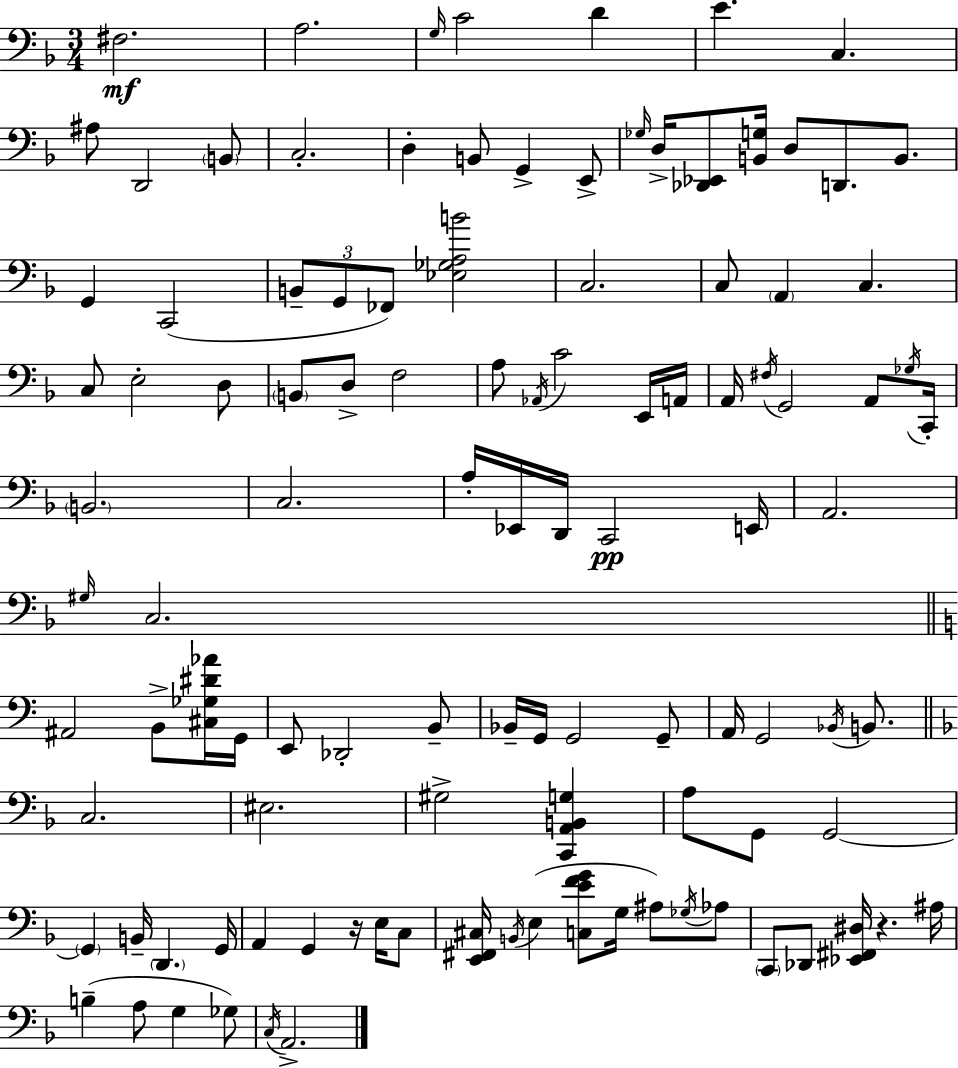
F#3/h. A3/h. {G3/s} C4/h D4/q E4/q. C3/q. A#3/e D2/h B2/e C3/h. D3/q B2/e G2/q E2/e {Gb3/s} D3/s [Db2,Eb2]/e [B2,G3]/s D3/e D2/e. B2/e. G2/q C2/h 3(B2/e G2/e Fb2/e) [Eb3,Gb3,A3,B4]/h C3/h. C3/e A2/q C3/q. C3/e E3/h D3/e B2/e D3/e F3/h A3/e {Ab2/s} C4/h E2/s A2/s A2/s {F#3/s} G2/h A2/e {Gb3/s} C2/s B2/h. C3/h. A3/s Eb2/s D2/s C2/h E2/s A2/h. {G#3/s} C3/h. A#2/h B2/e [C#3,Gb3,D#4,Ab4]/s G2/s E2/e Db2/h B2/e Bb2/s G2/s G2/h G2/e A2/s G2/h {Bb2/s} B2/e. C3/h. E#3/h. G#3/h [C2,A2,B2,G3]/q A3/e G2/e G2/h G2/q B2/s D2/q. G2/s A2/q G2/q R/s E3/s C3/e [E2,F#2,C#3]/s {B2/s} E3/q [C3,E4,F4,G4]/e G3/s A#3/e {Gb3/s} Ab3/e C2/e Db2/e [Eb2,F#2,D#3]/s R/q. A#3/s B3/q A3/e G3/q Gb3/e {C3/s} A2/h.